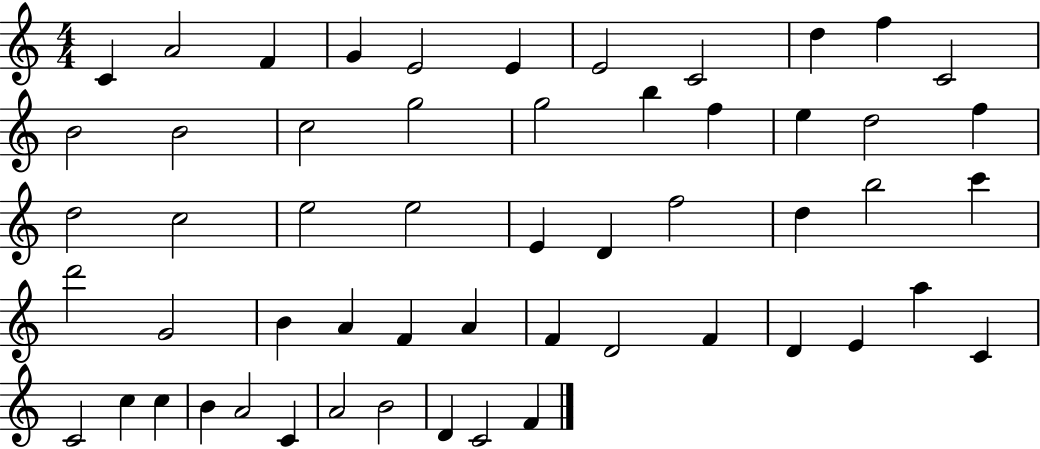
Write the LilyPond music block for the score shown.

{
  \clef treble
  \numericTimeSignature
  \time 4/4
  \key c \major
  c'4 a'2 f'4 | g'4 e'2 e'4 | e'2 c'2 | d''4 f''4 c'2 | \break b'2 b'2 | c''2 g''2 | g''2 b''4 f''4 | e''4 d''2 f''4 | \break d''2 c''2 | e''2 e''2 | e'4 d'4 f''2 | d''4 b''2 c'''4 | \break d'''2 g'2 | b'4 a'4 f'4 a'4 | f'4 d'2 f'4 | d'4 e'4 a''4 c'4 | \break c'2 c''4 c''4 | b'4 a'2 c'4 | a'2 b'2 | d'4 c'2 f'4 | \break \bar "|."
}